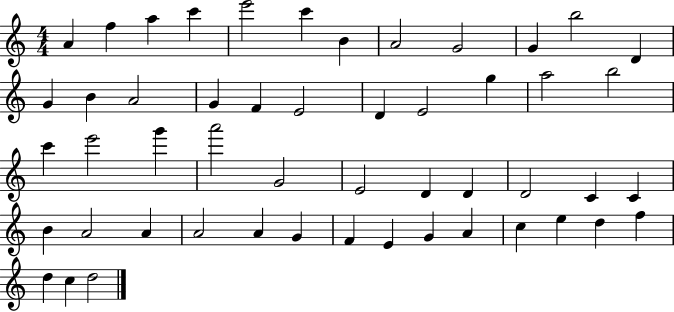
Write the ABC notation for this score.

X:1
T:
M:4/4
L:1/8
K:C
A2 f2 a2 c'2 | e'4 c'2 B2 | A4 G4 | G2 b4 D2 |
G2 B2 A4 | G2 F2 E4 | D2 E4 g2 | a4 b4 |
c'2 e'4 g'2 | a'4 G4 | E4 D2 D2 | D4 C2 C2 |
B2 A4 A2 | A4 A2 G2 | F2 E2 G2 A2 | c2 e2 d2 f2 |
d2 c2 d4 |]